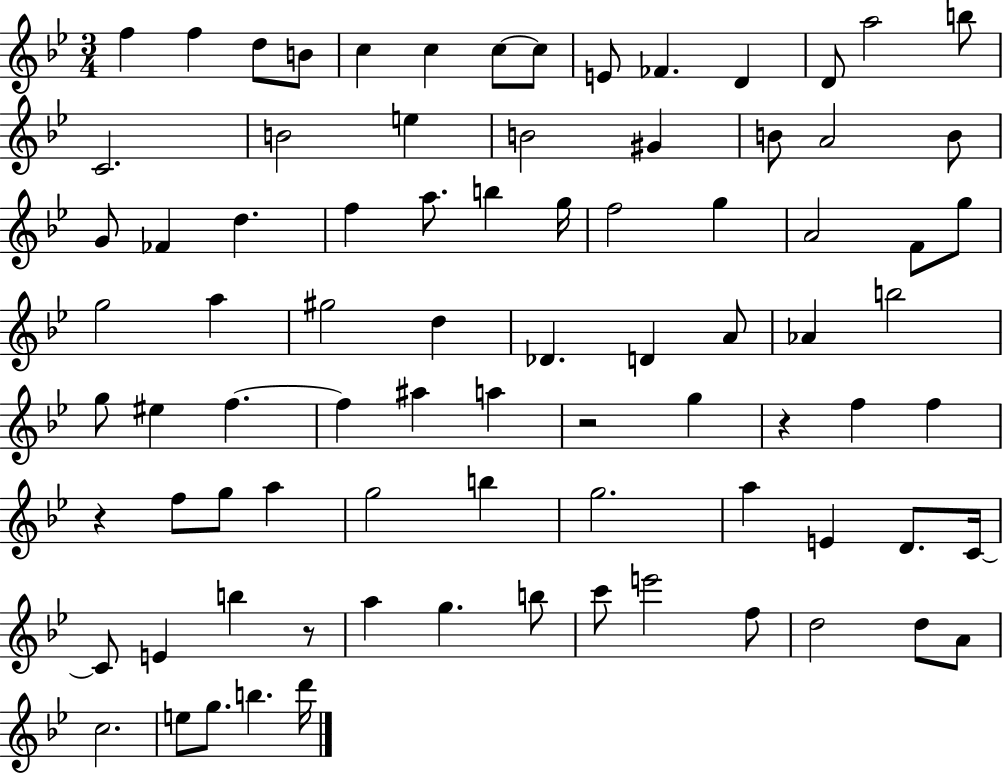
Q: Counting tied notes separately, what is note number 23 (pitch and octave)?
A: G4